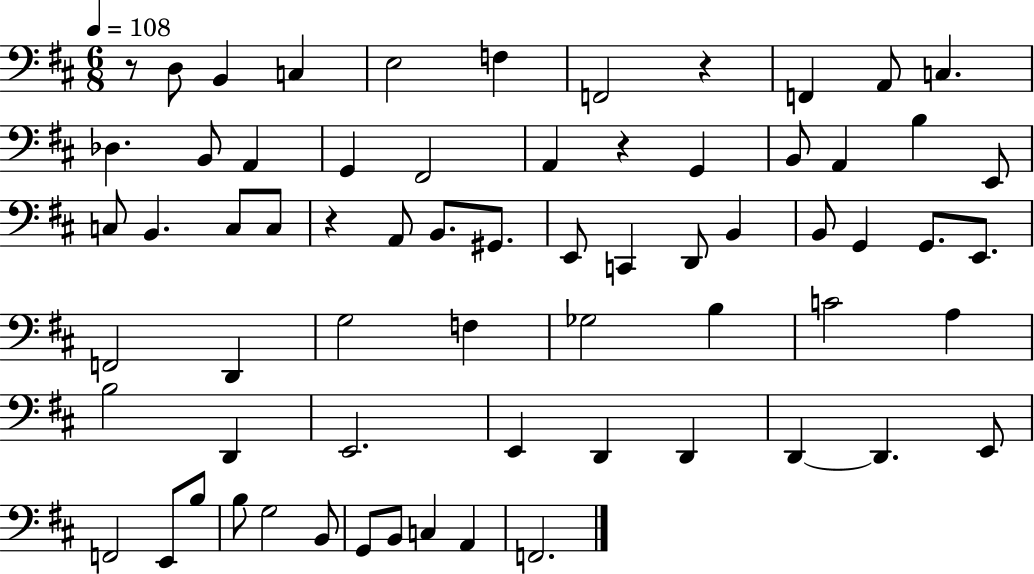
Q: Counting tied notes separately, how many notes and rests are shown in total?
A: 67